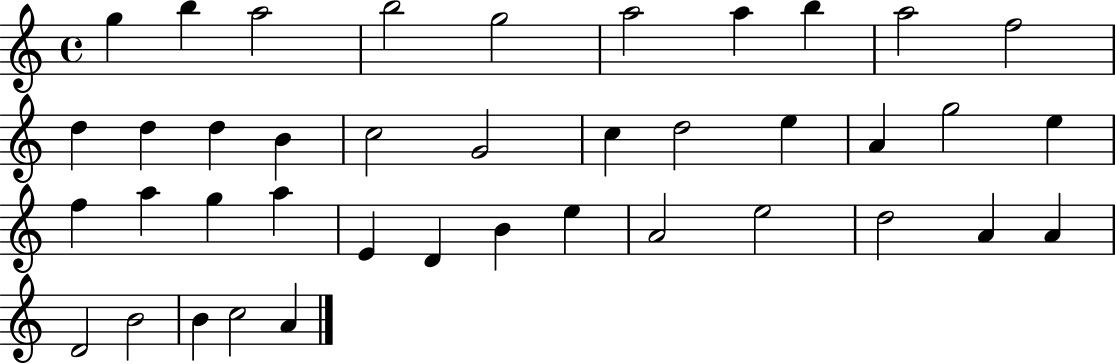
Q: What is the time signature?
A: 4/4